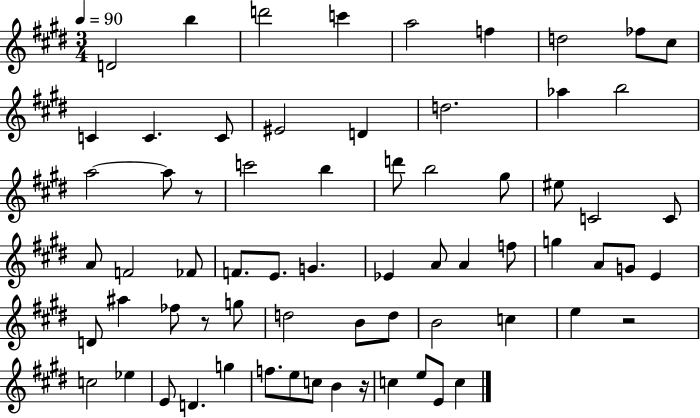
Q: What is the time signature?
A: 3/4